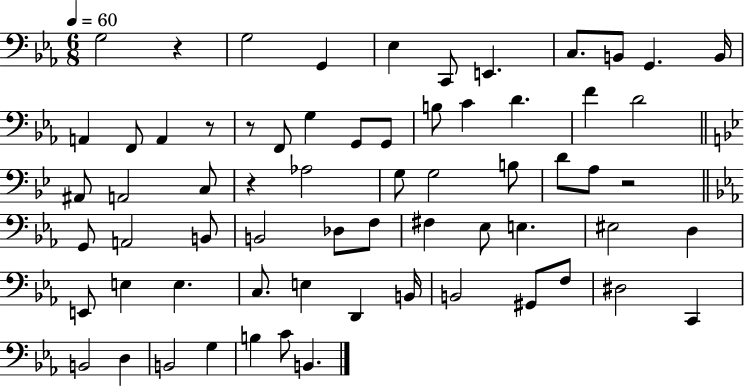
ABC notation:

X:1
T:
M:6/8
L:1/8
Q:1/4=60
K:Eb clef=bass
G,4 z2 | G,4 G,,2 | E,2 C,, =E,,3 | C,3/2 =B,, G,,3 =B,,/2 |
=A,,2 F,, =A,,2 z | z F,, G,2 G,, G,, | =B, C2 D3 | F2 D4 ||
K:Bb clef=bass
^A,, =A,,4 C, | z2 _A,4 | G, G,4 =B, | D A, z4 ||
K:Cm clef=bass
G,, =A,,4 =B,, | =B,,4 _D, F, | ^F,2 E, =E,3 | ^E,4 D,2 |
=E,, =E,2 =E,3 | C,3/2 =E,2 D,,2 =B,,/2 | =B,,4 ^G,, F, | ^D,4 C,,2 |
=B,,4 D,2 | =B,,4 G,2 | =B,2 C =B,,3 |]